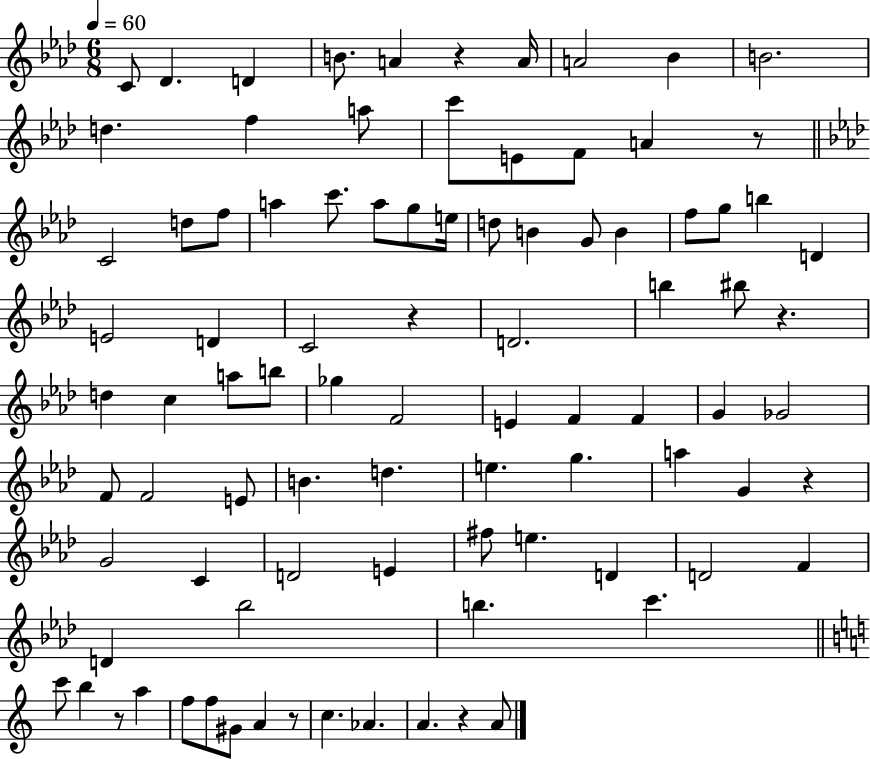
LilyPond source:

{
  \clef treble
  \numericTimeSignature
  \time 6/8
  \key aes \major
  \tempo 4 = 60
  c'8 des'4. d'4 | b'8. a'4 r4 a'16 | a'2 bes'4 | b'2. | \break d''4. f''4 a''8 | c'''8 e'8 f'8 a'4 r8 | \bar "||" \break \key aes \major c'2 d''8 f''8 | a''4 c'''8. a''8 g''8 e''16 | d''8 b'4 g'8 b'4 | f''8 g''8 b''4 d'4 | \break e'2 d'4 | c'2 r4 | d'2. | b''4 bis''8 r4. | \break d''4 c''4 a''8 b''8 | ges''4 f'2 | e'4 f'4 f'4 | g'4 ges'2 | \break f'8 f'2 e'8 | b'4. d''4. | e''4. g''4. | a''4 g'4 r4 | \break g'2 c'4 | d'2 e'4 | fis''8 e''4. d'4 | d'2 f'4 | \break d'4 bes''2 | b''4. c'''4. | \bar "||" \break \key a \minor c'''8 b''4 r8 a''4 | f''8 f''8 gis'8 a'4 r8 | c''4. aes'4. | a'4. r4 a'8 | \break \bar "|."
}